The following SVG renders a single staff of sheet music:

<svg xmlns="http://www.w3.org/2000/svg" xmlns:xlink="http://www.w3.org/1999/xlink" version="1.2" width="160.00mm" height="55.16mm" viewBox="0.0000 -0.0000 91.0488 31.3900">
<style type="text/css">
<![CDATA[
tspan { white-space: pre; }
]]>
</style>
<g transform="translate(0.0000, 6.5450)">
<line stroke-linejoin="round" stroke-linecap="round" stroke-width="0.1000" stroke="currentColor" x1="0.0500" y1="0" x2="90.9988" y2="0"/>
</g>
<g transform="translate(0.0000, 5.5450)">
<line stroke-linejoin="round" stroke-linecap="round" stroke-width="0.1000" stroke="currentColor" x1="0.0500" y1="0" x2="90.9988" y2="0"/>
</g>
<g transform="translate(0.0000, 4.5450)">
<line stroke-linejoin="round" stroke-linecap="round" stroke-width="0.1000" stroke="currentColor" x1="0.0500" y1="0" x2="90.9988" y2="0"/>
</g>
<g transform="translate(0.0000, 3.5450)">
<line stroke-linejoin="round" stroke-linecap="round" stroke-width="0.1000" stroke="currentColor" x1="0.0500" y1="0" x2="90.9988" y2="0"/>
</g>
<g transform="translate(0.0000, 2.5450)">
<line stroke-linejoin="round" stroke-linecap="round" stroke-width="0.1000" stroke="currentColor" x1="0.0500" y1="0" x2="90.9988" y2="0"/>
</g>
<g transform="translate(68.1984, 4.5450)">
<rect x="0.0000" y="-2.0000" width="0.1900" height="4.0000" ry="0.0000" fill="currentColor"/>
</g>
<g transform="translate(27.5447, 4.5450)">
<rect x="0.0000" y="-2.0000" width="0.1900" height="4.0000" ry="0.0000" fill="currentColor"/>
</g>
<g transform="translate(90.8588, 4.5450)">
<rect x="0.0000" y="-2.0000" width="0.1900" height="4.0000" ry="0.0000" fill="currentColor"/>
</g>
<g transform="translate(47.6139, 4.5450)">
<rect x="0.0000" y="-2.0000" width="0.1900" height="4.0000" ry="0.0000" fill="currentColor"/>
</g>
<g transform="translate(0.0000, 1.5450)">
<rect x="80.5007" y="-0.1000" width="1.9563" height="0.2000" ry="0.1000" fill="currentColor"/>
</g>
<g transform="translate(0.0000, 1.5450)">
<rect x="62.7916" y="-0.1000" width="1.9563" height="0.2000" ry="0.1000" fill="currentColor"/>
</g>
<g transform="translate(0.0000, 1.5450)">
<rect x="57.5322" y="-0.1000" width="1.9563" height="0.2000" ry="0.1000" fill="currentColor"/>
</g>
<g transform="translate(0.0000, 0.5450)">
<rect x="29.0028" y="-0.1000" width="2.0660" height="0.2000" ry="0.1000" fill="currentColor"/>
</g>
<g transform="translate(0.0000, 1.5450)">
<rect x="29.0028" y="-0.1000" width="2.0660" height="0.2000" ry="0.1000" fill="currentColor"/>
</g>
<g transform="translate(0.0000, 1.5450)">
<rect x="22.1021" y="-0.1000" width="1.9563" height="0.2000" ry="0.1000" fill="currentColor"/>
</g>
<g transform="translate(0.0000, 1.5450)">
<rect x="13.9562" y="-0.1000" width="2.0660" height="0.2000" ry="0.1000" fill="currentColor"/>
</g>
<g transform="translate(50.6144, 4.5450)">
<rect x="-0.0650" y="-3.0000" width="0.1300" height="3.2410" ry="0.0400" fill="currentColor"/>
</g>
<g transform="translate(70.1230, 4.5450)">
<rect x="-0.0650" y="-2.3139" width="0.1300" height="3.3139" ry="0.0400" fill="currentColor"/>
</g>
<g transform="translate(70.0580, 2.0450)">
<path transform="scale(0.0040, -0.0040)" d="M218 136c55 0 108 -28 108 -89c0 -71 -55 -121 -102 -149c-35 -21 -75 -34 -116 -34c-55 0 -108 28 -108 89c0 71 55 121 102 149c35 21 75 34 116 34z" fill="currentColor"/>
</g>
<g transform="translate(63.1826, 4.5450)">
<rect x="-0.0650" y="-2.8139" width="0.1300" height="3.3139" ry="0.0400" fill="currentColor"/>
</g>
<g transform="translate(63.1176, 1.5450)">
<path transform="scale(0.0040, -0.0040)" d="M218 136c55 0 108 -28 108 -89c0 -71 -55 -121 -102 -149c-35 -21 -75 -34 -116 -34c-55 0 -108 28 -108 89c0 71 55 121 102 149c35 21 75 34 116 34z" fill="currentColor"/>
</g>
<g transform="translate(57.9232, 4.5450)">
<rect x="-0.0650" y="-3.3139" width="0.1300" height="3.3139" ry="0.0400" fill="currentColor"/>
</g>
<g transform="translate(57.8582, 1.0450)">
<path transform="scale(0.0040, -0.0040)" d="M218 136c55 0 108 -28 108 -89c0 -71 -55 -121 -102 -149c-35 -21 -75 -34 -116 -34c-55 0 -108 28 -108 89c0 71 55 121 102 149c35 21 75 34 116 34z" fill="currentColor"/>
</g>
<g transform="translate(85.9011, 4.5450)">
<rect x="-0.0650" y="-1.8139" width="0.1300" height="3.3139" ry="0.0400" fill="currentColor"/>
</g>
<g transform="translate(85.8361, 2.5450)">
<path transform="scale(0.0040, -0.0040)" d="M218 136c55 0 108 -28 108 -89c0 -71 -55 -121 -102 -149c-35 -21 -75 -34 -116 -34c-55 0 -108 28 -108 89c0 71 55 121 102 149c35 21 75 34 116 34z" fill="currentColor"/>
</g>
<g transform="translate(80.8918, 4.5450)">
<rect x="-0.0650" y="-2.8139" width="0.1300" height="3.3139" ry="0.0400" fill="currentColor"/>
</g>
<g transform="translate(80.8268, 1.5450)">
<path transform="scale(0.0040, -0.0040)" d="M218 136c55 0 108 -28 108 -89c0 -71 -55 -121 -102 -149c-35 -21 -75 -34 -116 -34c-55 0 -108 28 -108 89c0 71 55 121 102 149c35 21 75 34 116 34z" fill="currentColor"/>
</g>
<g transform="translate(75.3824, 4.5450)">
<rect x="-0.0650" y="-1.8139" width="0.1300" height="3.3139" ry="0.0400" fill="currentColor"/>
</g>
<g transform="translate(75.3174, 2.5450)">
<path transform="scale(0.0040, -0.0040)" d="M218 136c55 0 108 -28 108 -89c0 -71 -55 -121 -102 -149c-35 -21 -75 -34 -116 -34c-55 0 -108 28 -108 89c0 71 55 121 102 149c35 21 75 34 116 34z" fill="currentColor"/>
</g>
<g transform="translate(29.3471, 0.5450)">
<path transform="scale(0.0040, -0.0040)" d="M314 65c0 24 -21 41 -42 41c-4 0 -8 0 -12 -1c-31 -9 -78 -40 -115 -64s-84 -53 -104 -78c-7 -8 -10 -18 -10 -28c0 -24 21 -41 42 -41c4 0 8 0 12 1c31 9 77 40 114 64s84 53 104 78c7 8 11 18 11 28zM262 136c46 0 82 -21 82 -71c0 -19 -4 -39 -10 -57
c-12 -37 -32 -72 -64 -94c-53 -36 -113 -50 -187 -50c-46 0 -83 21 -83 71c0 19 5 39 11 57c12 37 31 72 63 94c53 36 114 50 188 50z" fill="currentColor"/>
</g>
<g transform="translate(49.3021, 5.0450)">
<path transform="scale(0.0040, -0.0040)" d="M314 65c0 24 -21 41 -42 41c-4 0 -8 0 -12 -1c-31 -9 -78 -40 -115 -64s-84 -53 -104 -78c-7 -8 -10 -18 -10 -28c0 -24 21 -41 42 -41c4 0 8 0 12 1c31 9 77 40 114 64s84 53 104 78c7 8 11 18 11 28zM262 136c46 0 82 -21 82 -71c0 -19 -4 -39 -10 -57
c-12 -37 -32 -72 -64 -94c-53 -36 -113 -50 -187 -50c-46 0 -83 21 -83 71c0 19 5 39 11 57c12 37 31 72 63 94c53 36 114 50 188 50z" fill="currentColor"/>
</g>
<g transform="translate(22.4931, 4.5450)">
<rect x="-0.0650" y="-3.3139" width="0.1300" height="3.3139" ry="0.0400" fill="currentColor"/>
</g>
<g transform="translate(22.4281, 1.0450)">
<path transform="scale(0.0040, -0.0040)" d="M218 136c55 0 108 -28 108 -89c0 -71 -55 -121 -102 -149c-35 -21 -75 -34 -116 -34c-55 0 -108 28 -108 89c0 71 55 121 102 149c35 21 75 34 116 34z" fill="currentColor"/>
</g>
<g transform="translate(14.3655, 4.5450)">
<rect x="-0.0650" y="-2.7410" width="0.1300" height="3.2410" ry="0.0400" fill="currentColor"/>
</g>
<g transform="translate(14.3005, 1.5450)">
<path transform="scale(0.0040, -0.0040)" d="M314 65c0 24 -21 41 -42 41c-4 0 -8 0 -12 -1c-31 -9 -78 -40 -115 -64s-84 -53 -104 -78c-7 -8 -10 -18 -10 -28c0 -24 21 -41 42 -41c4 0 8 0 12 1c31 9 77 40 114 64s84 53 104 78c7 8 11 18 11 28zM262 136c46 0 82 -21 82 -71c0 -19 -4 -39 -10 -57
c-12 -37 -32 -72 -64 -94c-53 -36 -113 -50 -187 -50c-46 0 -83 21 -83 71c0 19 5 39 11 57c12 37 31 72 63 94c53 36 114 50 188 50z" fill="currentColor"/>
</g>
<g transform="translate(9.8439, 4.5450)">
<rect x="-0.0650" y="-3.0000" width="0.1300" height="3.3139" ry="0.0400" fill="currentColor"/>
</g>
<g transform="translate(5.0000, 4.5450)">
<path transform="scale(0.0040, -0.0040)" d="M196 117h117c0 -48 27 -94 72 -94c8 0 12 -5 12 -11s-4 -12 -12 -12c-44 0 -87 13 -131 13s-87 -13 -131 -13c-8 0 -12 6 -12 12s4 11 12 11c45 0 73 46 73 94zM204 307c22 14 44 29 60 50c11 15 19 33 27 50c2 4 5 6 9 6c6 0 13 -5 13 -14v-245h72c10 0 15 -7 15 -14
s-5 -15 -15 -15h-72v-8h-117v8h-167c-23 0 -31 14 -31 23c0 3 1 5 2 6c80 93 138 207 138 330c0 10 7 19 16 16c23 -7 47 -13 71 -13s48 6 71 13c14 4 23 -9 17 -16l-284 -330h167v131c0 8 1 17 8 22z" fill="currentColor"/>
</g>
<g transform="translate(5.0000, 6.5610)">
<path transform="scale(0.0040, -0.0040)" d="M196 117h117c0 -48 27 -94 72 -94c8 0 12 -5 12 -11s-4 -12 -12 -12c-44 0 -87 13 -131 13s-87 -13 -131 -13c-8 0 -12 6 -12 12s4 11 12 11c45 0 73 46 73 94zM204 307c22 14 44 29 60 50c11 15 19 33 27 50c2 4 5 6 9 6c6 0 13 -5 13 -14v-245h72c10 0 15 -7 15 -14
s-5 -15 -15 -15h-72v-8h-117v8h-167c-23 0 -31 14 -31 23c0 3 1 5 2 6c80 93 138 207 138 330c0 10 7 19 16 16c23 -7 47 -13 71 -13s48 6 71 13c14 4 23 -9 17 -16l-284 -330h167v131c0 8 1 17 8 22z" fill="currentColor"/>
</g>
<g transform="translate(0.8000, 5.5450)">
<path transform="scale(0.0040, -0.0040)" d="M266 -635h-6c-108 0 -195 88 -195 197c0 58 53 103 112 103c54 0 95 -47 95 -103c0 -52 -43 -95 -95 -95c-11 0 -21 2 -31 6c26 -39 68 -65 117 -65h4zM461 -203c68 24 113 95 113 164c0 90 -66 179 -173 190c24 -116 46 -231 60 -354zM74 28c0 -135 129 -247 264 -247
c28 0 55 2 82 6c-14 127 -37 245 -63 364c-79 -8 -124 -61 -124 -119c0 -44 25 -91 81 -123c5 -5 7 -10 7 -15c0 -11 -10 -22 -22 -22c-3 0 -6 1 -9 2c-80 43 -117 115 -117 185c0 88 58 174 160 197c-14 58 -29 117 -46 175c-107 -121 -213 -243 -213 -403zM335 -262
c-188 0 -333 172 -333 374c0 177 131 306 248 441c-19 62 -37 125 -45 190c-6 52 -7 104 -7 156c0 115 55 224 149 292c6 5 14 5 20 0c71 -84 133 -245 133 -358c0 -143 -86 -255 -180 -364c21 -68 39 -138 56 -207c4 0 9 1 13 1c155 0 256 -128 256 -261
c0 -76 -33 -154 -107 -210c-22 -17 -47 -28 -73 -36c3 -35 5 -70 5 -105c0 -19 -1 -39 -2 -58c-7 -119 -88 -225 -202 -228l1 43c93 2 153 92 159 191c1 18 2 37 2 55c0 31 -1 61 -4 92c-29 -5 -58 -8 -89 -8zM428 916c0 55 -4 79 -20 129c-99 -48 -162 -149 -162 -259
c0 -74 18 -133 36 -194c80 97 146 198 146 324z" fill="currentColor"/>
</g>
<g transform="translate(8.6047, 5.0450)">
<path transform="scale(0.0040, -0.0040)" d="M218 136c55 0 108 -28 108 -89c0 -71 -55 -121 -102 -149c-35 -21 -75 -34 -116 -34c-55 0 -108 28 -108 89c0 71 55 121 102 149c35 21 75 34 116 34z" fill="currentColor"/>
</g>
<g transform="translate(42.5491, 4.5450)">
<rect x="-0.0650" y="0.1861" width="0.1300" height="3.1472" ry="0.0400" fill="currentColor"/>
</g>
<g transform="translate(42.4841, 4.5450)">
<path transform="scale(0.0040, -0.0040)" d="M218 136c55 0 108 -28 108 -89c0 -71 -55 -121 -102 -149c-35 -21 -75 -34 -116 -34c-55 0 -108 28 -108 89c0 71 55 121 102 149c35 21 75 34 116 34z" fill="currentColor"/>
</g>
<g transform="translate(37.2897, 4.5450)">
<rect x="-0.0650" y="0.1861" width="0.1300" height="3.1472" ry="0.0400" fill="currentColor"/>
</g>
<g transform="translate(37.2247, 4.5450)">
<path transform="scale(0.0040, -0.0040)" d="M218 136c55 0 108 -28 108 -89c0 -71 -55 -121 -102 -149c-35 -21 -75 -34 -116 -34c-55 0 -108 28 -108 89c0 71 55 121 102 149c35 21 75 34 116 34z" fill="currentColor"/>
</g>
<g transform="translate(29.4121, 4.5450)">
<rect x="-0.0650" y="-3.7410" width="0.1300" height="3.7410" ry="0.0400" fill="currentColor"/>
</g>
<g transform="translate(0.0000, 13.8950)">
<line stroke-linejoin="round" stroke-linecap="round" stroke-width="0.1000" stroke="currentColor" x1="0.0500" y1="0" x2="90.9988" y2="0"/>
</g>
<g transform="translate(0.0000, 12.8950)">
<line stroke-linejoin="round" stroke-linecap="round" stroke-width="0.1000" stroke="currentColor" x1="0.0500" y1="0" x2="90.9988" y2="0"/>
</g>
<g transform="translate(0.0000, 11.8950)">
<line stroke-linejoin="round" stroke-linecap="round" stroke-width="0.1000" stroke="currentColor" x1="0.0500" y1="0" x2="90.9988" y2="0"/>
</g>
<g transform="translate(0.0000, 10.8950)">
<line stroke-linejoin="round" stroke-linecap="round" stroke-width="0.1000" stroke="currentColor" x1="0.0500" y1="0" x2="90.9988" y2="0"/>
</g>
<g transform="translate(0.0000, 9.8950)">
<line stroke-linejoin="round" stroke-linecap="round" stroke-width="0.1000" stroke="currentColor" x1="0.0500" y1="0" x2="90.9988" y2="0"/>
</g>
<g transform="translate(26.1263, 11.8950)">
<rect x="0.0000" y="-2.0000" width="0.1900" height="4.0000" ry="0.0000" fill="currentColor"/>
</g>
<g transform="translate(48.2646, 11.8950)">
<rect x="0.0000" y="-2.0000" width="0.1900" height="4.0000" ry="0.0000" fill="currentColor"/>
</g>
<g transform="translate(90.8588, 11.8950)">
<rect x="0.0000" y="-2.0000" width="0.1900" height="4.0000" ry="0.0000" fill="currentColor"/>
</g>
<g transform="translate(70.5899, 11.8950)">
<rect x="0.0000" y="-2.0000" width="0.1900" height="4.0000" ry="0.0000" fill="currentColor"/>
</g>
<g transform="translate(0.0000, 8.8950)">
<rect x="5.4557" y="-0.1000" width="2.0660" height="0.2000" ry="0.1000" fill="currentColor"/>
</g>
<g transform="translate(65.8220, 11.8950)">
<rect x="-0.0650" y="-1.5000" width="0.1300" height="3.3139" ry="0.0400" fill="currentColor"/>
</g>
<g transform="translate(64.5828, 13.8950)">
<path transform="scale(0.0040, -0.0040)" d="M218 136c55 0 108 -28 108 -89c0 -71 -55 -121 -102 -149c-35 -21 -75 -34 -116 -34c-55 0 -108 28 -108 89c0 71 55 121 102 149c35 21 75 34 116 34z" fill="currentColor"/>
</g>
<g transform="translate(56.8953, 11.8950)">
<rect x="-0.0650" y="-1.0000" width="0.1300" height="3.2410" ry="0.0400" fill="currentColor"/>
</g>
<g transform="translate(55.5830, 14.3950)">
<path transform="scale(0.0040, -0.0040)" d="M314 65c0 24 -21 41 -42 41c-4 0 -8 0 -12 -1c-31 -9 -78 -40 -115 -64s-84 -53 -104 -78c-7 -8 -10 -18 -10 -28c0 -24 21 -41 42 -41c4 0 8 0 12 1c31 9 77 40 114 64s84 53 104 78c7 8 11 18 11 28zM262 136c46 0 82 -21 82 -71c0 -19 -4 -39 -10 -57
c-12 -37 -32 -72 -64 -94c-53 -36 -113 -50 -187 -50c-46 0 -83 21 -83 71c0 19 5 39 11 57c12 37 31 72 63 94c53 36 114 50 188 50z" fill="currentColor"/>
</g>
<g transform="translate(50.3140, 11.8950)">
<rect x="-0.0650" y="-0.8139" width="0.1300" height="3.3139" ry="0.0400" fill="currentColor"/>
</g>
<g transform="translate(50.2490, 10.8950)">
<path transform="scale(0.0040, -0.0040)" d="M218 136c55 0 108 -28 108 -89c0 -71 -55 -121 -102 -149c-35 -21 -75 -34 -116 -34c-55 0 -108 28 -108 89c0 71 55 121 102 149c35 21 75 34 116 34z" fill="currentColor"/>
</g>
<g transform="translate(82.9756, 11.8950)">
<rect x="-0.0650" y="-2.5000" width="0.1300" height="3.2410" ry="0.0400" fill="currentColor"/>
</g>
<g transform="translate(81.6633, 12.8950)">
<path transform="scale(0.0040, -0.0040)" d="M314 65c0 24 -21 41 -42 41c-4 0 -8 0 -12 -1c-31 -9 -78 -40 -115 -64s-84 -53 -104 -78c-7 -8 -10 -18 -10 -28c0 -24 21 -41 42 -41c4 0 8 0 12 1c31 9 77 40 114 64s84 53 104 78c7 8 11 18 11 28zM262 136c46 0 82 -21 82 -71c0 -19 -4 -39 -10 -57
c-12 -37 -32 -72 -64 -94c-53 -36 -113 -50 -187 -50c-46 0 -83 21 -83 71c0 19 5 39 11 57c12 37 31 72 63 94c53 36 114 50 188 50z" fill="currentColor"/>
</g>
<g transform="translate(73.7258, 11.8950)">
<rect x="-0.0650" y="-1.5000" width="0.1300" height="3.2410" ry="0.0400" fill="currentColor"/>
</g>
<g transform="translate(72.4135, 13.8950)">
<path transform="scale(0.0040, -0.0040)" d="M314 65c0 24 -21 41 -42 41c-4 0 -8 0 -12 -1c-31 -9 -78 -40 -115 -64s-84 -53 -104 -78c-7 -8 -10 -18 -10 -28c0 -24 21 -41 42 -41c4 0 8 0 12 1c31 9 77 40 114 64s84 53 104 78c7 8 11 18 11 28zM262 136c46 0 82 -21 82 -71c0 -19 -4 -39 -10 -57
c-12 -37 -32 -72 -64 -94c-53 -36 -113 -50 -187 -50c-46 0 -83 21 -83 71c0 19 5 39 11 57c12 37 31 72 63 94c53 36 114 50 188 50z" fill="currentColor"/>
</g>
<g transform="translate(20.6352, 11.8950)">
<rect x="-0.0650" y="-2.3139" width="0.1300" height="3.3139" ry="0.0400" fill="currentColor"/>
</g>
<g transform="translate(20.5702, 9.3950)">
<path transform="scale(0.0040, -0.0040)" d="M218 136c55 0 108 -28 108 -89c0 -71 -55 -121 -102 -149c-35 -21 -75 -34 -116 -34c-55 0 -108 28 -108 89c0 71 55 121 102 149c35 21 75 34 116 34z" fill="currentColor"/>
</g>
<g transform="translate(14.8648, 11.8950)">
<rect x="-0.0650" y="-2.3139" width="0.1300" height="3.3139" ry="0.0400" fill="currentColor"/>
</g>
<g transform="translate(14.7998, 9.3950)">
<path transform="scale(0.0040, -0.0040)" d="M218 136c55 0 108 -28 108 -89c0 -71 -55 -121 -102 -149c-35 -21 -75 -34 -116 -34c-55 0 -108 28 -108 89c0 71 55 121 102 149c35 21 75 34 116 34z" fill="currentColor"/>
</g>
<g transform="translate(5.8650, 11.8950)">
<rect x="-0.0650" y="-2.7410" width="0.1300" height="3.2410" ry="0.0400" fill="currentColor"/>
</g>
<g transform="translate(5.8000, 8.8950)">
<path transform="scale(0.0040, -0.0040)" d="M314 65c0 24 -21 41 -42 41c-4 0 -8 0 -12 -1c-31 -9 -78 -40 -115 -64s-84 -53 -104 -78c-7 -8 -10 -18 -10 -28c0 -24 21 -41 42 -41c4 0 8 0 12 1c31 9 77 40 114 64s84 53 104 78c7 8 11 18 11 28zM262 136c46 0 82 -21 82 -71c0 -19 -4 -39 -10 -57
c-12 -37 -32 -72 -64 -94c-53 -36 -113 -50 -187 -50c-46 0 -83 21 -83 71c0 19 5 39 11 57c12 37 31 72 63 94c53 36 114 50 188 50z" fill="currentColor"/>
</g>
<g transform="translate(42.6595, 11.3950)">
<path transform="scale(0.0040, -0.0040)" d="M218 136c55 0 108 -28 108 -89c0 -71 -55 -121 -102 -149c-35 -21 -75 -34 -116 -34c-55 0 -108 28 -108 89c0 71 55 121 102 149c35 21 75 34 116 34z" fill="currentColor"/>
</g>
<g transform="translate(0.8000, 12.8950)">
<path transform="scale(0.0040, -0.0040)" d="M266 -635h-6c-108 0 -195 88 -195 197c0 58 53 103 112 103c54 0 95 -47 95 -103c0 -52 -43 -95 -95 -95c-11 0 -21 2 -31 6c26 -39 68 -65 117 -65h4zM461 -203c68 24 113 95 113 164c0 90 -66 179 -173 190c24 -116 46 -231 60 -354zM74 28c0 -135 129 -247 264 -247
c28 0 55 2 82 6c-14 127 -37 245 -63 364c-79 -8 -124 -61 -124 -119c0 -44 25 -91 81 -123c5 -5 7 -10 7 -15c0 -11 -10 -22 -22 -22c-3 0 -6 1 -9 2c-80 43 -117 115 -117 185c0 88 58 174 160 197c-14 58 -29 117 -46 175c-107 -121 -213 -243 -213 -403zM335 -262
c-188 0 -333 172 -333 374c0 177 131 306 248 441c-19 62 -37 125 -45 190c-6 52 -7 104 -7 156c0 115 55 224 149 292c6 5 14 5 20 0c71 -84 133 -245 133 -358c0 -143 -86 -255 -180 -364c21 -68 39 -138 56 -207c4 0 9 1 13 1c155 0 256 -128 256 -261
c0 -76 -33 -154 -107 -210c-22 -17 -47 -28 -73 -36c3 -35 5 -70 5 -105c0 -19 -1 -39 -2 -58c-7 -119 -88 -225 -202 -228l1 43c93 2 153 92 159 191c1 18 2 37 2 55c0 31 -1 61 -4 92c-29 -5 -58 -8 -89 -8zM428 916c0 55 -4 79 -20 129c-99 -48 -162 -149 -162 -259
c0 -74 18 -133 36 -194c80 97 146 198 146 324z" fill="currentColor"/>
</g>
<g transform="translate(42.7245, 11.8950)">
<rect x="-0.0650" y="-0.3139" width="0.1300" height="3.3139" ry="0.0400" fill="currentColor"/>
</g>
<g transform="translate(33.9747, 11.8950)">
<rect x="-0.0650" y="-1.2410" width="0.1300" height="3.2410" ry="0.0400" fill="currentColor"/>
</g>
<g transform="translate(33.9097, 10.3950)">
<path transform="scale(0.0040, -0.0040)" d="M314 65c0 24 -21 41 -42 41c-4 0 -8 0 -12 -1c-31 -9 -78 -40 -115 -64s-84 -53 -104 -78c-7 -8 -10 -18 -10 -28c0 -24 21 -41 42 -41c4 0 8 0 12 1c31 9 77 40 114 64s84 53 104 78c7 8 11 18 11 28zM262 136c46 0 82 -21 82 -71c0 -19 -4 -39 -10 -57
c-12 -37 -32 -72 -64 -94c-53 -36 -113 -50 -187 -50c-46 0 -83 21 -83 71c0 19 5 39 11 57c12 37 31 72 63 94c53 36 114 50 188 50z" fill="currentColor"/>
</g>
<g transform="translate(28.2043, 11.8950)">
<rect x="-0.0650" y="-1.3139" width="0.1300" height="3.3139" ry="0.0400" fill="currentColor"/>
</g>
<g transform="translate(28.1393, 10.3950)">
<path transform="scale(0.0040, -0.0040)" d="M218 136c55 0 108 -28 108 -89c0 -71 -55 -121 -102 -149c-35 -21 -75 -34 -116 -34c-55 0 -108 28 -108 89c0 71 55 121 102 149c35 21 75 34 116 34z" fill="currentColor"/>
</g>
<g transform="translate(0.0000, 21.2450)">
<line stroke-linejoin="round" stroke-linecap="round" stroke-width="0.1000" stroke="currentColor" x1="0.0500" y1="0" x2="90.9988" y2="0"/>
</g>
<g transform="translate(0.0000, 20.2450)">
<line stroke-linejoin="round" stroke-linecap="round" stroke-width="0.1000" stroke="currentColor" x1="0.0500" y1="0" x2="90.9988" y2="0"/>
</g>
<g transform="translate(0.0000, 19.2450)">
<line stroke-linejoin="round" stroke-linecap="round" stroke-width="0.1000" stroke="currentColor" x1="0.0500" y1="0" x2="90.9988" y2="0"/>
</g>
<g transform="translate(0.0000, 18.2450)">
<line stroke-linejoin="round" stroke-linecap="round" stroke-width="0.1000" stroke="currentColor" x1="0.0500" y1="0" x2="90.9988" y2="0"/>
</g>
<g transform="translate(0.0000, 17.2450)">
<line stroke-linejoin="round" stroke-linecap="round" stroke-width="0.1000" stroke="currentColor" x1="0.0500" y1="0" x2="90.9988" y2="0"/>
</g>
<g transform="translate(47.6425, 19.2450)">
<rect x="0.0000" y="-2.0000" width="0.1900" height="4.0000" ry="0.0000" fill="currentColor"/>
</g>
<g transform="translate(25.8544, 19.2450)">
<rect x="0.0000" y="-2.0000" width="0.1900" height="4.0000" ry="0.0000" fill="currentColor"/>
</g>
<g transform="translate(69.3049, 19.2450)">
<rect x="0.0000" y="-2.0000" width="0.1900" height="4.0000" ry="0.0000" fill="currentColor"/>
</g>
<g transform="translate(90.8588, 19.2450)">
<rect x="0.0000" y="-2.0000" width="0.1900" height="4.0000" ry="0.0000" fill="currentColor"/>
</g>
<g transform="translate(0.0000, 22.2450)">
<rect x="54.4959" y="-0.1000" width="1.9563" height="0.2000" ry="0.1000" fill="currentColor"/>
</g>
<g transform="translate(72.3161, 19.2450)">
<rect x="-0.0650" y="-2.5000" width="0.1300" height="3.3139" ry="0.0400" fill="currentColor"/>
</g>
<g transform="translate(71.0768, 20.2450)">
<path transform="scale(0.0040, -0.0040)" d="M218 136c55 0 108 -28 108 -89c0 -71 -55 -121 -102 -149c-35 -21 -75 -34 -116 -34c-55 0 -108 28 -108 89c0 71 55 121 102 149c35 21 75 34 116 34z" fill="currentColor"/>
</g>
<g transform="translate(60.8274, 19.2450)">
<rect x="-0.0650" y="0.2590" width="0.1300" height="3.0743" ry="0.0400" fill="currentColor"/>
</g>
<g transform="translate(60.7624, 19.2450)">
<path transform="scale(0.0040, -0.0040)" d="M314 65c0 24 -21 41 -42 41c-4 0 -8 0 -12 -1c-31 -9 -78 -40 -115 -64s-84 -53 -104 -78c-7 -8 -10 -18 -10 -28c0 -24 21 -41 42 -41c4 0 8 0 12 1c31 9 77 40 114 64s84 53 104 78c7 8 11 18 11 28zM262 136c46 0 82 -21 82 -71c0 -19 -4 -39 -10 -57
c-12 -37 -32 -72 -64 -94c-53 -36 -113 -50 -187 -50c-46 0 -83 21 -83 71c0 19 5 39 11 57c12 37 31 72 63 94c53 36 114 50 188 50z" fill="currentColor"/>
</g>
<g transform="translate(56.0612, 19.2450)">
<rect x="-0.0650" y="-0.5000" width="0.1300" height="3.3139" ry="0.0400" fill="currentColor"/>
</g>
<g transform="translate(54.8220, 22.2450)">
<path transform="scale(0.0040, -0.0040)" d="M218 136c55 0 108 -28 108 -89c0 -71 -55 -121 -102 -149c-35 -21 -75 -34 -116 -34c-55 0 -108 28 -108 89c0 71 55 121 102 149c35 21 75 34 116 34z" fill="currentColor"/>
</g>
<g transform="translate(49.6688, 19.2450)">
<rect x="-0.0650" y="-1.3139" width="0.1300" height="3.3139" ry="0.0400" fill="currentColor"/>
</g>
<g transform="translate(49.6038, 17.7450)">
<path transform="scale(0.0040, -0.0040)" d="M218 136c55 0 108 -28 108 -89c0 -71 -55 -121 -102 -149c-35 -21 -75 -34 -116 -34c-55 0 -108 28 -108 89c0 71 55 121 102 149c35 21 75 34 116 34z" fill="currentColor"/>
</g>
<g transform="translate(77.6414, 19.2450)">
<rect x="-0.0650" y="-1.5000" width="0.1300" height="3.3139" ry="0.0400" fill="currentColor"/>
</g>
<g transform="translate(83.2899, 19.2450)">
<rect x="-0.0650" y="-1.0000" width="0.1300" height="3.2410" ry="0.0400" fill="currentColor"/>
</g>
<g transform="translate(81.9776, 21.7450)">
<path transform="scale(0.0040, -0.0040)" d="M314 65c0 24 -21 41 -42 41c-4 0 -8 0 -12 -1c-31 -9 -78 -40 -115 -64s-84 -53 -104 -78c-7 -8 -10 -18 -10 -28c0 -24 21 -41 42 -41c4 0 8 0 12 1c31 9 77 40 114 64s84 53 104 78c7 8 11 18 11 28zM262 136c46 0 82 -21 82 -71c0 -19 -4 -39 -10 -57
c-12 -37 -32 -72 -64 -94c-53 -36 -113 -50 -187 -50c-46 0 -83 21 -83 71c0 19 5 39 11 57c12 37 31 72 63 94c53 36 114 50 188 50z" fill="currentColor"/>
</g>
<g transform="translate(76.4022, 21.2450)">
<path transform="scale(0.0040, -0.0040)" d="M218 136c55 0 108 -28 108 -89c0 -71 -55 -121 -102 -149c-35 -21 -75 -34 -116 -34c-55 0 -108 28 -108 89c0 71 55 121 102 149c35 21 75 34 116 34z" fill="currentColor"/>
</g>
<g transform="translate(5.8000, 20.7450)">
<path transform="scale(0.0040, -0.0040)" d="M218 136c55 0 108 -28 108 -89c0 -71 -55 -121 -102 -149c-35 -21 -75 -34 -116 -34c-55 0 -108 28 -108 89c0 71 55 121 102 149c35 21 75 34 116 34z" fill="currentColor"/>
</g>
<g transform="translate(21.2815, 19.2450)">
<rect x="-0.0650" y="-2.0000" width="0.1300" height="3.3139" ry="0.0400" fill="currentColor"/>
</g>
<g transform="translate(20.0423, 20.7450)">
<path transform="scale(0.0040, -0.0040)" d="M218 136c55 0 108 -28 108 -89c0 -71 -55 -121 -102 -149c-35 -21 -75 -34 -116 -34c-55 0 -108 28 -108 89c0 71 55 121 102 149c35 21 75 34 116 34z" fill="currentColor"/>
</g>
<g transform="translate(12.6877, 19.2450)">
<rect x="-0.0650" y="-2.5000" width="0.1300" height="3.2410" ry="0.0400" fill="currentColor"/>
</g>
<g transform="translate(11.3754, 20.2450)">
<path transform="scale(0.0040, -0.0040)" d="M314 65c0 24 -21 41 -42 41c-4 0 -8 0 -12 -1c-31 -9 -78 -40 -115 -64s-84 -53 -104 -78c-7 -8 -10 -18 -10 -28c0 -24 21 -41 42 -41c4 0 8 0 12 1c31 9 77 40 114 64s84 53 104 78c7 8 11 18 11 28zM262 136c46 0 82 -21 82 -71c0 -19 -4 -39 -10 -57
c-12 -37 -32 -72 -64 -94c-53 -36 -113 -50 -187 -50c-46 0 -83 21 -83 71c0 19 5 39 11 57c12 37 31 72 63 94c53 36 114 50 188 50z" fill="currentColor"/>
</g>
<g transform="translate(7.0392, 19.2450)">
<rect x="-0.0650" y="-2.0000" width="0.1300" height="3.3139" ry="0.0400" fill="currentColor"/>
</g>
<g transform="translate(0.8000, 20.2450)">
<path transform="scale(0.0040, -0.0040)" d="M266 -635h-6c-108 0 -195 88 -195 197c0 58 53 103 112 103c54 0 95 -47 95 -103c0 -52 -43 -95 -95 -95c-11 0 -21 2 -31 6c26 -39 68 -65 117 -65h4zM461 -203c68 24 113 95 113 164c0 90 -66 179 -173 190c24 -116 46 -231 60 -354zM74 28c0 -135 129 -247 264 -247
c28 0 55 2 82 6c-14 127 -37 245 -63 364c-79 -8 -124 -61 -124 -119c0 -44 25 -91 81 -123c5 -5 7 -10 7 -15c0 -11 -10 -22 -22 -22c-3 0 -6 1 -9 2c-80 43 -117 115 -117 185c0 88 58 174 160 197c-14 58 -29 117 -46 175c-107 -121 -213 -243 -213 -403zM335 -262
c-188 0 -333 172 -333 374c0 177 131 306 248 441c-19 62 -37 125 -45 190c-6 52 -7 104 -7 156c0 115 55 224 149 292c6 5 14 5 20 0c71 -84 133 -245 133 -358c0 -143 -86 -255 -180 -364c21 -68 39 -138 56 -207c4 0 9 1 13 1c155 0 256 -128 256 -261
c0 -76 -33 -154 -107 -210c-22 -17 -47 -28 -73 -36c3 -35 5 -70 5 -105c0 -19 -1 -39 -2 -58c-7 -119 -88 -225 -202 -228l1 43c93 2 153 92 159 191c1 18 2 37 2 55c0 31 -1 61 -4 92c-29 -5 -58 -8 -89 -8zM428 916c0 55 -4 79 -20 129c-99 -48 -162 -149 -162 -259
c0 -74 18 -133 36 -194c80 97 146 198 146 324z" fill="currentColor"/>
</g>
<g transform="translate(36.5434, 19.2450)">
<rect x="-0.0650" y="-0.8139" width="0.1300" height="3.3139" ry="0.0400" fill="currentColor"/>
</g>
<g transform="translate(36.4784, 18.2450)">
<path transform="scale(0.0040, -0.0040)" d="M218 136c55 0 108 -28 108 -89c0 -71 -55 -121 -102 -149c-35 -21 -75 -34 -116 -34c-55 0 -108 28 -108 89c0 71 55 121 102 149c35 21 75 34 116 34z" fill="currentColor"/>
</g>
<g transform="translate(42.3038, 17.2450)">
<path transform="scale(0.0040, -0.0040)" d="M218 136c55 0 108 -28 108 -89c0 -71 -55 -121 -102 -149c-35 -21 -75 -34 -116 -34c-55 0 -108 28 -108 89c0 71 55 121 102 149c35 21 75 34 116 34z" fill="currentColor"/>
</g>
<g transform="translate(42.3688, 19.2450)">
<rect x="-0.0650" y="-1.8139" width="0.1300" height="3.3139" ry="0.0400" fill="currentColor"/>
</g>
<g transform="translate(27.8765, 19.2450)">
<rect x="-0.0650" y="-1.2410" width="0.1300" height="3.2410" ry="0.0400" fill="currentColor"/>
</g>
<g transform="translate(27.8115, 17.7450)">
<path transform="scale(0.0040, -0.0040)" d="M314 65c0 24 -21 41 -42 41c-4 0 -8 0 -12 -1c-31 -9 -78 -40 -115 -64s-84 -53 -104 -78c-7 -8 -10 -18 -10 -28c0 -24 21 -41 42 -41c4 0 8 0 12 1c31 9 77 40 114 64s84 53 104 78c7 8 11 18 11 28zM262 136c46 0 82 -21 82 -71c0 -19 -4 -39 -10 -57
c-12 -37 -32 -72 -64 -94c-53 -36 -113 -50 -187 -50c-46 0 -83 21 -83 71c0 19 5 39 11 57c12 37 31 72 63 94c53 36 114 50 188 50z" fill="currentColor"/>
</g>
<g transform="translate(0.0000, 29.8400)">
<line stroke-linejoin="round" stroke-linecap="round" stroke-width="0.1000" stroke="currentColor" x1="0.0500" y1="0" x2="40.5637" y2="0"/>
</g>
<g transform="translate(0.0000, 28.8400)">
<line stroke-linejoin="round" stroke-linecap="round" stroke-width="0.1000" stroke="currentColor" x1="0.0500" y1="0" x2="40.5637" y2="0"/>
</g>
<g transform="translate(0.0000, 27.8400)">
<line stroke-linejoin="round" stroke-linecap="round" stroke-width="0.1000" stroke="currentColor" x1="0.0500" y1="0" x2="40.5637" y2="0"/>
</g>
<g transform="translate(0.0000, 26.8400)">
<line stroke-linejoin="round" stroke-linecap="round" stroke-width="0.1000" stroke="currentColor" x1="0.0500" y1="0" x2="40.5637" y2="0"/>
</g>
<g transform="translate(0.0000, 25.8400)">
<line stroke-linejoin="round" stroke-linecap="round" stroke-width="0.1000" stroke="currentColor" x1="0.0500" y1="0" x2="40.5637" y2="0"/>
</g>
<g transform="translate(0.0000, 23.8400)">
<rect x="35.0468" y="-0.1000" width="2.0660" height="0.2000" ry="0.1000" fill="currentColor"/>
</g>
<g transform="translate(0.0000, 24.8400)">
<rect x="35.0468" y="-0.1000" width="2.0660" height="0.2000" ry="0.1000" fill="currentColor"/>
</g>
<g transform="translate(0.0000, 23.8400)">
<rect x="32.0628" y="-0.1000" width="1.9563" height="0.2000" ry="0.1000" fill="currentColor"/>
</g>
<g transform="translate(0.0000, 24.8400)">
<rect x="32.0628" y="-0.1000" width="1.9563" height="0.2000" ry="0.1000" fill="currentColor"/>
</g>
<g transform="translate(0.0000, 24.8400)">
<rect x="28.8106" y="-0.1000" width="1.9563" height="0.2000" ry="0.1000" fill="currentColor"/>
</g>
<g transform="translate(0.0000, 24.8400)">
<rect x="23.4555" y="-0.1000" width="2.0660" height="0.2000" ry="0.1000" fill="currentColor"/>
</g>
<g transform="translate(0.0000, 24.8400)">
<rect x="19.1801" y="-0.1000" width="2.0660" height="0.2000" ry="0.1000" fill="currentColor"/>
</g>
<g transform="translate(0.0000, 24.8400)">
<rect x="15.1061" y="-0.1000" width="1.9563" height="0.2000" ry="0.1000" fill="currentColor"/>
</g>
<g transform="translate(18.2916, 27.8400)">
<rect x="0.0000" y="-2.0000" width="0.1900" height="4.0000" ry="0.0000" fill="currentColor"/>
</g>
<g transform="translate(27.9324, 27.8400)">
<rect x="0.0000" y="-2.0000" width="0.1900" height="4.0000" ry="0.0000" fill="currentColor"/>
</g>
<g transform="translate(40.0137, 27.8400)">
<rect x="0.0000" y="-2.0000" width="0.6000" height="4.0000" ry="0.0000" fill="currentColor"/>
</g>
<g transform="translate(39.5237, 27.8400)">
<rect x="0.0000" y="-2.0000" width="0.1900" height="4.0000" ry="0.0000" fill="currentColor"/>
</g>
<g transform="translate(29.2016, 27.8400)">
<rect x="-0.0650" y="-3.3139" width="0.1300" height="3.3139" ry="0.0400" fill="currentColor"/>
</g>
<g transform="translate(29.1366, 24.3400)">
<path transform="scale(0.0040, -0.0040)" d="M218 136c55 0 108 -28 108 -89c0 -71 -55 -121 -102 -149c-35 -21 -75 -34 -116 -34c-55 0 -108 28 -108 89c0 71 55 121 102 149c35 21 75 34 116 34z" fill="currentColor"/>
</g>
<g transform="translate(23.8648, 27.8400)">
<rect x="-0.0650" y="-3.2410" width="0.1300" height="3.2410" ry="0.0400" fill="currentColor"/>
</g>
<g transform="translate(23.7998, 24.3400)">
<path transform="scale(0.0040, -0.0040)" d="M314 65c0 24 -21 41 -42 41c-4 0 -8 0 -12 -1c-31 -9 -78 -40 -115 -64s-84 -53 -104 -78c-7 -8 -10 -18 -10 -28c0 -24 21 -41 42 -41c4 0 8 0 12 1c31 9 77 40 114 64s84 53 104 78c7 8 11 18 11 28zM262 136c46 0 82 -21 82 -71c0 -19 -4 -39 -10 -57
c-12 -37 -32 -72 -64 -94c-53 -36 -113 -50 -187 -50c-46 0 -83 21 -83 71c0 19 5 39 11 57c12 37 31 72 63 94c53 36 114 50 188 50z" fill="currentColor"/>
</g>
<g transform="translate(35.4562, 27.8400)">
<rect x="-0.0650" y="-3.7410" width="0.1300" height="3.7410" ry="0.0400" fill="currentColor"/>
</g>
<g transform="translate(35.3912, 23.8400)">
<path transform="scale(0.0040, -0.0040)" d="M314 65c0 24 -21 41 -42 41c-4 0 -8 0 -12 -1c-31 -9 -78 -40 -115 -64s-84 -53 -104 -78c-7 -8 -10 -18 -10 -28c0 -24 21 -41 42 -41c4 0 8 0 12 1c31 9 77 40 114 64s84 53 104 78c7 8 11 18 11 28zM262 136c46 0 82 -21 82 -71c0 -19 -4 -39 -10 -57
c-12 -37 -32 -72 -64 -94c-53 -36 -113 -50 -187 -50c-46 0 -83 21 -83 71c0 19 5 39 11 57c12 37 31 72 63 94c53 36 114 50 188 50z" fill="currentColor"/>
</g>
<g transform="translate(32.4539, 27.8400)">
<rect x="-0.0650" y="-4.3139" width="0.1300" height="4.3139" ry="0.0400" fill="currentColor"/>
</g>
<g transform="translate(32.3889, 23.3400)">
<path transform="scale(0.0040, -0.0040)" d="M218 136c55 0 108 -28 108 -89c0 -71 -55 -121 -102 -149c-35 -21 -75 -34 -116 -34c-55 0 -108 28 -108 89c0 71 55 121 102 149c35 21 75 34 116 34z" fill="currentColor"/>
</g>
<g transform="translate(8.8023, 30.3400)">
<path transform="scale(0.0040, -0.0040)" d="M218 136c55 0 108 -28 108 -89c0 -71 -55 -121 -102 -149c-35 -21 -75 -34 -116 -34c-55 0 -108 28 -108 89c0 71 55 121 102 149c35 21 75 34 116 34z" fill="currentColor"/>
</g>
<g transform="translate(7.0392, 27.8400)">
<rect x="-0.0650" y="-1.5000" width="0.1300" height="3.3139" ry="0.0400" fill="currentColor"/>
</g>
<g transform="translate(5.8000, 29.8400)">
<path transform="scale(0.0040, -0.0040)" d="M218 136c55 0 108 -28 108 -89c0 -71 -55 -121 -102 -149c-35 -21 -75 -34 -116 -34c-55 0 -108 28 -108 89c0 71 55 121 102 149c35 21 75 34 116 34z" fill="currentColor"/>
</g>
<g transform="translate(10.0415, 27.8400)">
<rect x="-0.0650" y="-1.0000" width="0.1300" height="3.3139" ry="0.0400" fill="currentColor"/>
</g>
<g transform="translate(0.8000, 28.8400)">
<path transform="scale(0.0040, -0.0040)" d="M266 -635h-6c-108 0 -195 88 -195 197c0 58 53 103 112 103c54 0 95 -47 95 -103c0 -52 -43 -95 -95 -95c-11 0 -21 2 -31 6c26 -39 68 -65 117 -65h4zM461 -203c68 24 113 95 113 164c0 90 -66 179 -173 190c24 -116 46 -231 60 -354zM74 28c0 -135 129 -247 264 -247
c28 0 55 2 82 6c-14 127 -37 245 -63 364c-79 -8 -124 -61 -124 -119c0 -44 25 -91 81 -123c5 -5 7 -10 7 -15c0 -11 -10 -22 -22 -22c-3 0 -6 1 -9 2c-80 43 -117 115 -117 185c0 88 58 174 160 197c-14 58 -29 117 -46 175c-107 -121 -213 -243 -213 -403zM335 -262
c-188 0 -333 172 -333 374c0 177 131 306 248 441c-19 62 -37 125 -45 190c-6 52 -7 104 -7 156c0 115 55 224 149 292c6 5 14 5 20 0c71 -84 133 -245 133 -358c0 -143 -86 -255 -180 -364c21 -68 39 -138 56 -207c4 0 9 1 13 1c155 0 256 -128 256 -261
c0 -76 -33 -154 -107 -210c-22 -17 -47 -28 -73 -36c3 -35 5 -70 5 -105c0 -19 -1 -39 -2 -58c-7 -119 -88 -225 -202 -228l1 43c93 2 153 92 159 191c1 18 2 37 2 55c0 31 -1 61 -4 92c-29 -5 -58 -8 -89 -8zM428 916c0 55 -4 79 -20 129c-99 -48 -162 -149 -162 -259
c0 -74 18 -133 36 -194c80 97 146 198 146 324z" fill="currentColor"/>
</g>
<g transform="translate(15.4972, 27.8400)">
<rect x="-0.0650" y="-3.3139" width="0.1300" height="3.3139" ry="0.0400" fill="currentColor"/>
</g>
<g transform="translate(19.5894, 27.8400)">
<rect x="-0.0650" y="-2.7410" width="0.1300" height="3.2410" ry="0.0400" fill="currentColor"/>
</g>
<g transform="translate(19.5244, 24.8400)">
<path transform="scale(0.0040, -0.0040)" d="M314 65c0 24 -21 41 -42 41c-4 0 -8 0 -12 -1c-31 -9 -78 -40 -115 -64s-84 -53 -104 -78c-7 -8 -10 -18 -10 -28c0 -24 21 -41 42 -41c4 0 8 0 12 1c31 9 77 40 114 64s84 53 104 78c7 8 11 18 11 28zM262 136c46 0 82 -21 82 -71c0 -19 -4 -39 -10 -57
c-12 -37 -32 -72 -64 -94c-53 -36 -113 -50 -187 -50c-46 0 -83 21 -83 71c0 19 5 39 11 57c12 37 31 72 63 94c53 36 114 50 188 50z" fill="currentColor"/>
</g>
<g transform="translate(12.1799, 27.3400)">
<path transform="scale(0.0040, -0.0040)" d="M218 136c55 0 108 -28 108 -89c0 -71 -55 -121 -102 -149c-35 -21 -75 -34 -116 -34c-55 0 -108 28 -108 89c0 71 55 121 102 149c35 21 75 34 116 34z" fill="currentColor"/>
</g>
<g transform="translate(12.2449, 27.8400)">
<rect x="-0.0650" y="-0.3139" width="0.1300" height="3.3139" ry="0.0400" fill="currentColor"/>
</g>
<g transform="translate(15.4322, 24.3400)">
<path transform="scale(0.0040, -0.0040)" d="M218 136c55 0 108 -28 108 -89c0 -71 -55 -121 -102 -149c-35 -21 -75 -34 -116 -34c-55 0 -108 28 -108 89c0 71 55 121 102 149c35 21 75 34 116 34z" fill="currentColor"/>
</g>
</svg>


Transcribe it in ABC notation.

X:1
T:
M:4/4
L:1/8
K:C
A2 a4 b2 | c'4 B2 B2 | A4 b2 a2 | g2 f2 a2 f2 |
a4 g2 g2 | e2 e4 c2 | d2 D4 E2 | E4 G4 |
F2 G4 F2 | e4 d2 f2 | e2 C2 B4 | G2 E2 D4 |
E2 D2 c2 b2 | a4 b4 | b2 d'2 c'4 |]